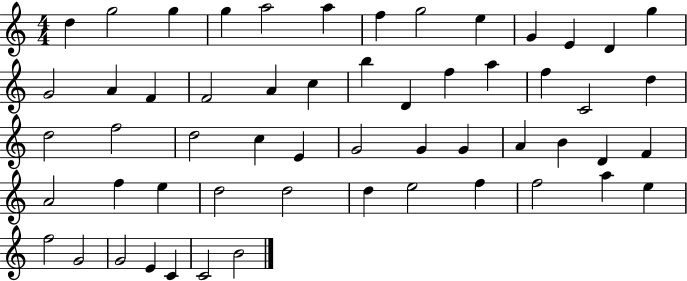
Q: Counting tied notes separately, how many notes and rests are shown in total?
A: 56